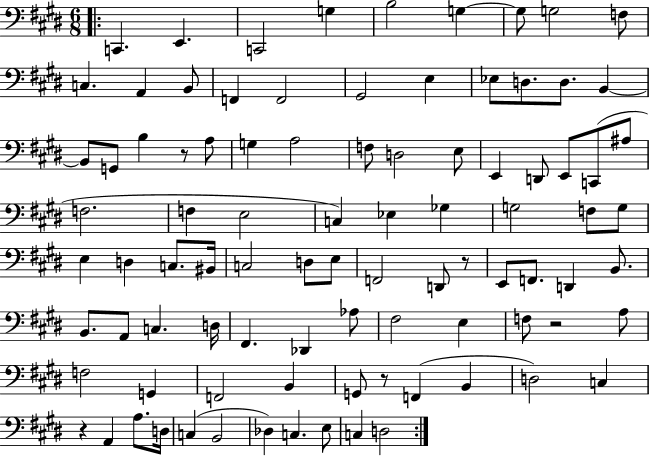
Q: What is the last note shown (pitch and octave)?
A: D3